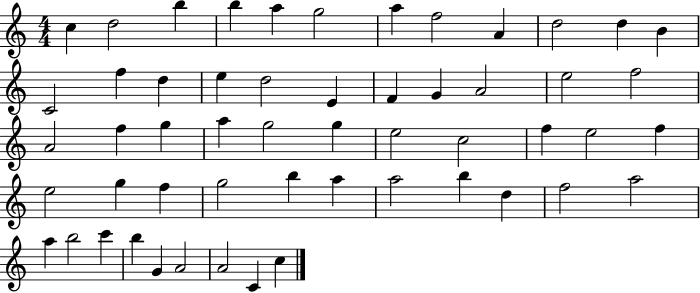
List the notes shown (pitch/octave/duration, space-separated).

C5/q D5/h B5/q B5/q A5/q G5/h A5/q F5/h A4/q D5/h D5/q B4/q C4/h F5/q D5/q E5/q D5/h E4/q F4/q G4/q A4/h E5/h F5/h A4/h F5/q G5/q A5/q G5/h G5/q E5/h C5/h F5/q E5/h F5/q E5/h G5/q F5/q G5/h B5/q A5/q A5/h B5/q D5/q F5/h A5/h A5/q B5/h C6/q B5/q G4/q A4/h A4/h C4/q C5/q